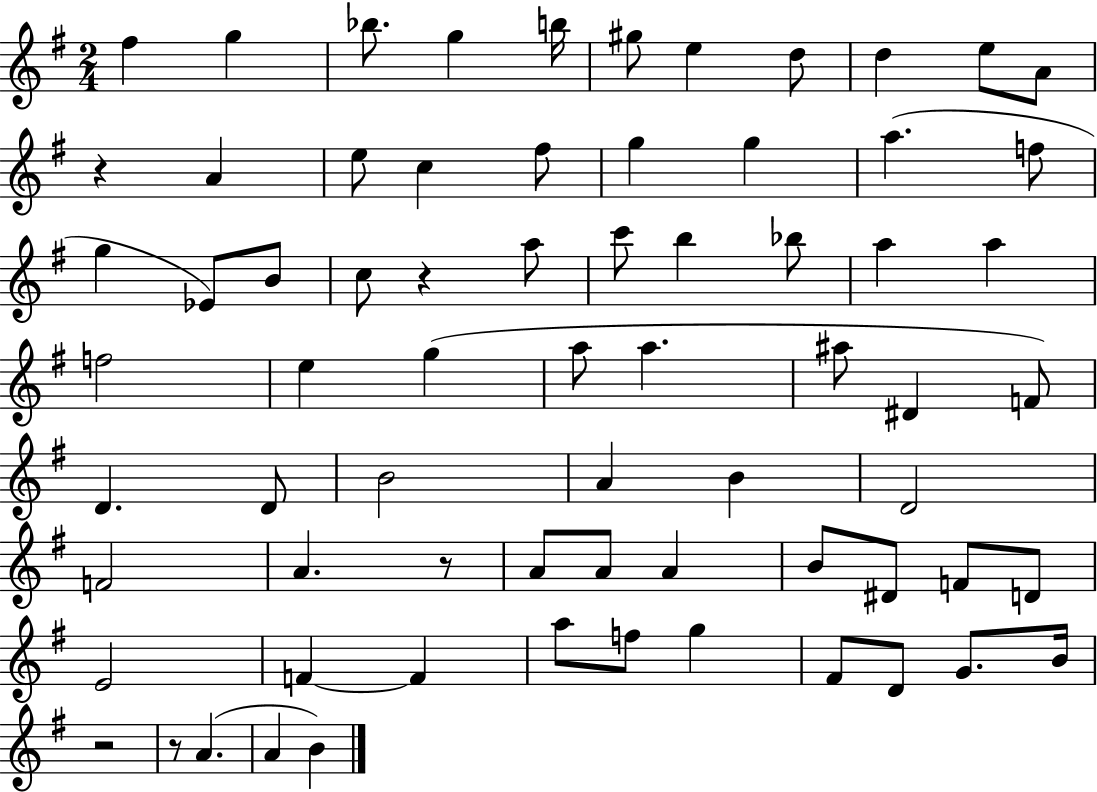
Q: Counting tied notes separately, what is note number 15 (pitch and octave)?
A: F#5